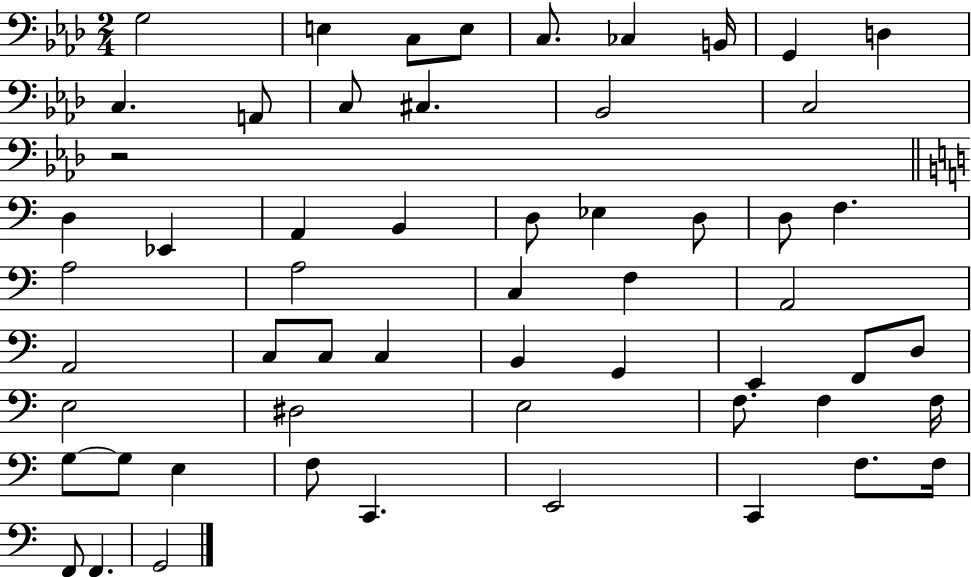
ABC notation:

X:1
T:
M:2/4
L:1/8
K:Ab clef=bass
G,4 | =E,2 C, =E, | C,3/2 _C,2 =B,,/2 | G,,2 =D,2 |
C,3 =A,, | C, ^C,3 | B,,4 | C,4 |
z4 ||
K:Am clef=bass
D,2 _E,,2 | A,,2 B,,2 | D, _E,2 D, | D, F,3 |
A,4 | A,4 | C,2 F,2 | A,,4 |
A,,4 | C, C, C,2 | B,,2 G,,2 | E,,2 F,, D, |
E,4 | ^D,4 | E,4 | F,3/2 F,2 F,/2 |
G,- G, E,2 | F, C,,3 | E,,4 | C,,2 F,3/2 F,/2 |
F,, F,,3 | G,,4 |]